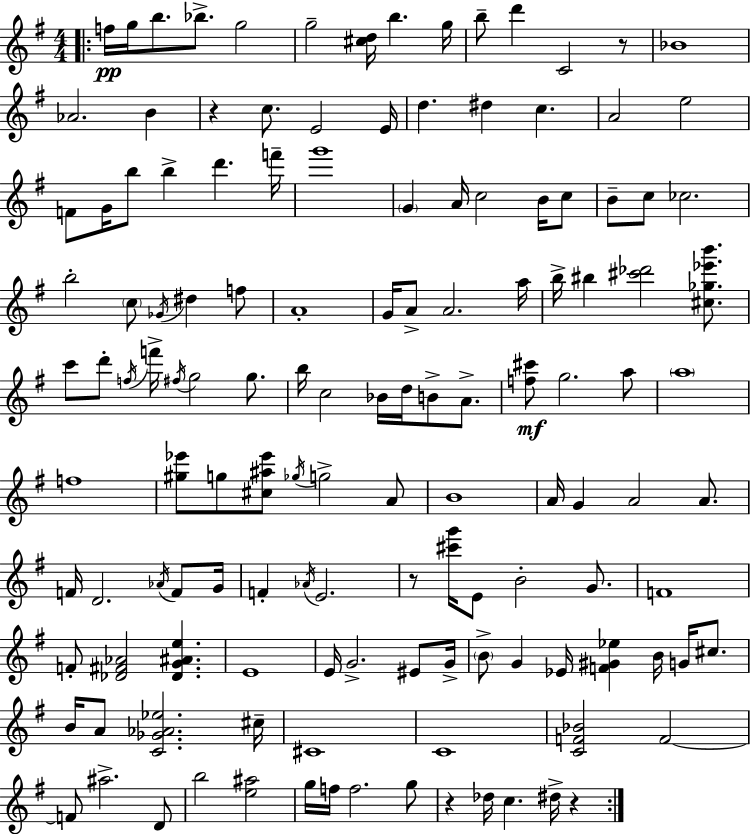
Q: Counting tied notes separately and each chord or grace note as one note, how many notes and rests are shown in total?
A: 134